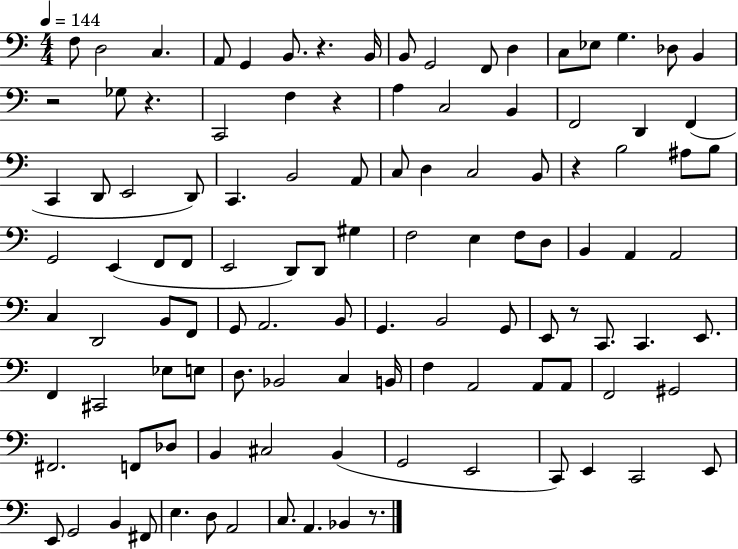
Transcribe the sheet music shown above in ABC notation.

X:1
T:
M:4/4
L:1/8
Q:1/4=144
K:C clef=bass
F, D,4 C,3 | A,, G,,2 B,,3/2 z3 B,,/2 | B,, G,,4 F,, D,2 | C, _E, G,3 _D, B,,2 |
z4 _G, z3 | C,,4 F,2 z2 | A,2 C,4 B,,2 | F,,4 D,,2 (F,,2 |
C,,2 D,, E,,4 D,,) | C,,3 B,,4 A,, | C, D,2 C,4 B,, | z2 B,4 ^A, B, |
G,,4 (E,,2 F,, F,, | E,,4 D,,) D,, ^G,2 | F,4 E,2 F, D, | B,,2 A,,2 A,,4 |
C,2 D,,4 B,, F,, | G,, A,,6 B,, | G,,3 B,,4 G,, | E,, z C,,3/2 C,,3 E,,3/2 |
F,,2 ^C,,4 _E, =E, | D,3/2 _B,,4 C,2 =B,,/2 | F,2 A,,4 A,, A,, | F,,4 ^G,,4 |
^F,,6 =F,, _D, | B,,2 ^C,4 (B,,2 | G,,4 E,,4 | C,,) E,,2 C,,4 E,, |
E,, G,,4 B,,2 ^F,, | E,3 D, A,,4 | C,3/2 A,,3 _B,,2 z3/2 |]